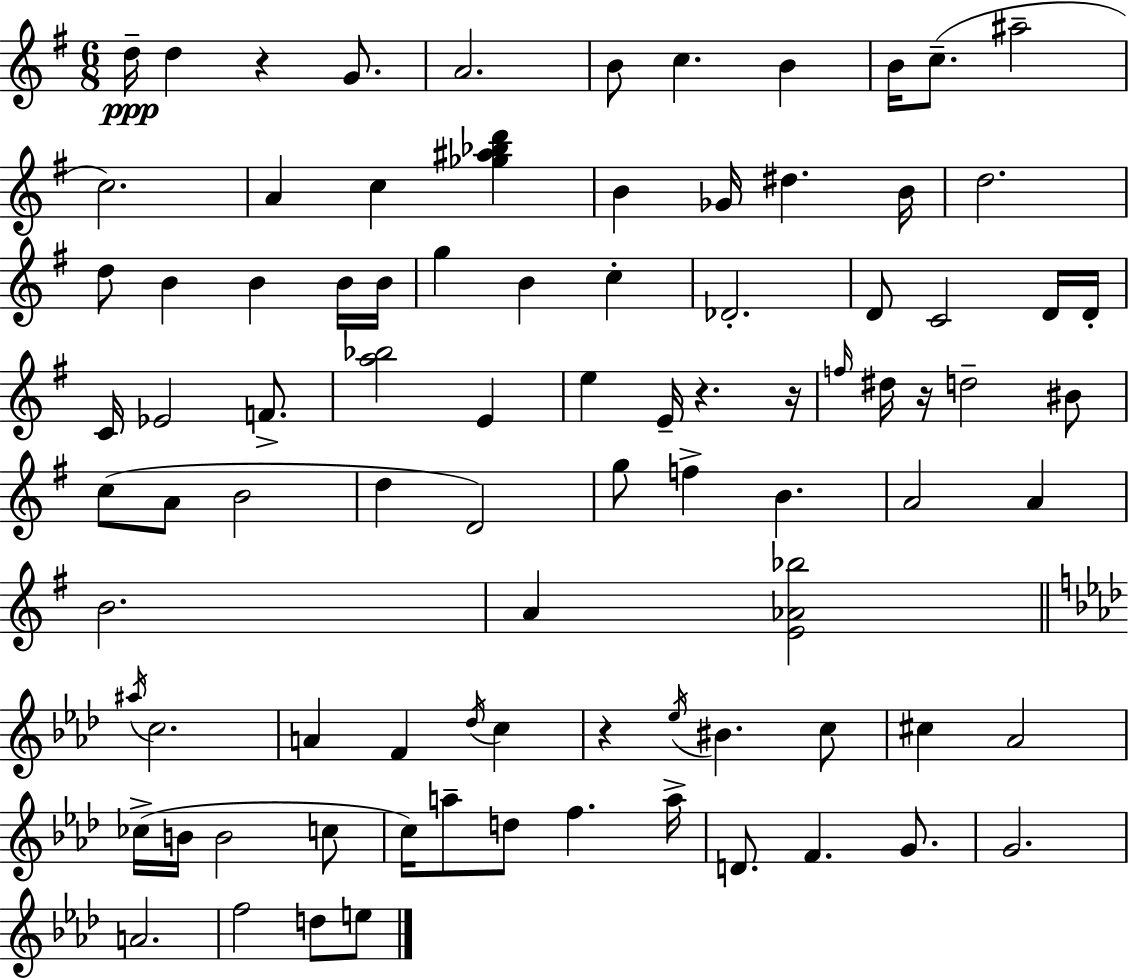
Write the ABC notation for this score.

X:1
T:
M:6/8
L:1/8
K:Em
!ppp!!tenuto!d/2 d2 z2 G3/2 | A6 | B c3 B2 | B/2 (!tenuto!c3/2 !tenuto!^a4 |
c6) | A2 c2 [_g^a_bd']2 | B2 _G/2 ^d3 B/2 | d6 |
d B2 B2 B/2 B/2 | g2 B2 .c2 | ._D6 | D C4 D/2 .D/2 |
C/2 _E4 !accent!=F3/2 | [a_b]4 E2 | e2 !tenuto!E/2 z3 z/2 | {=f/2} ^d/2 z/2 !tenuto!=d4 ^B |
(c A B4 | d2 D4) | g !accent!=f2 B3 | A4 A2 |
B6 | A2 [E_A_b]4 ||
K:Ab
{/^a/2} c6 | =A2 F2 {/d/2} c2 | z2 {/e/2} ^B3 c | ^c2 A4 |
(!accent!_c/2 =B/2 =B4 =c | c/2) !tenuto!=a =d f3 !accent!=a/2 | =D3/2 F3 G3/2 | G6 |
=A6 | f4 =d =e |]